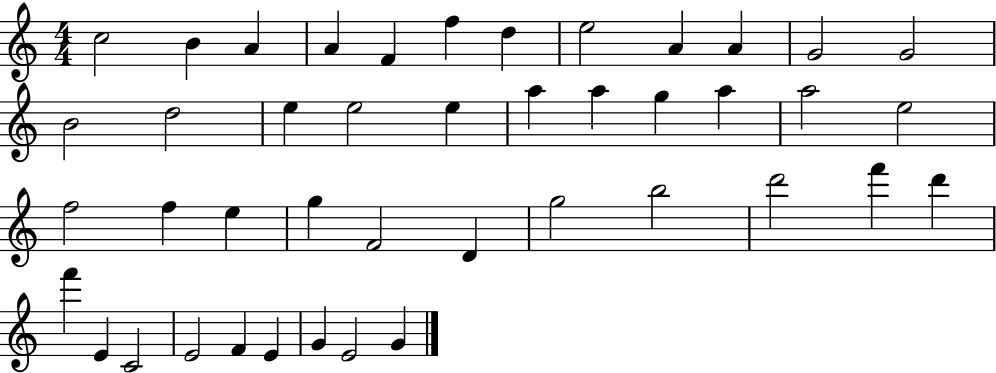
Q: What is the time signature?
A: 4/4